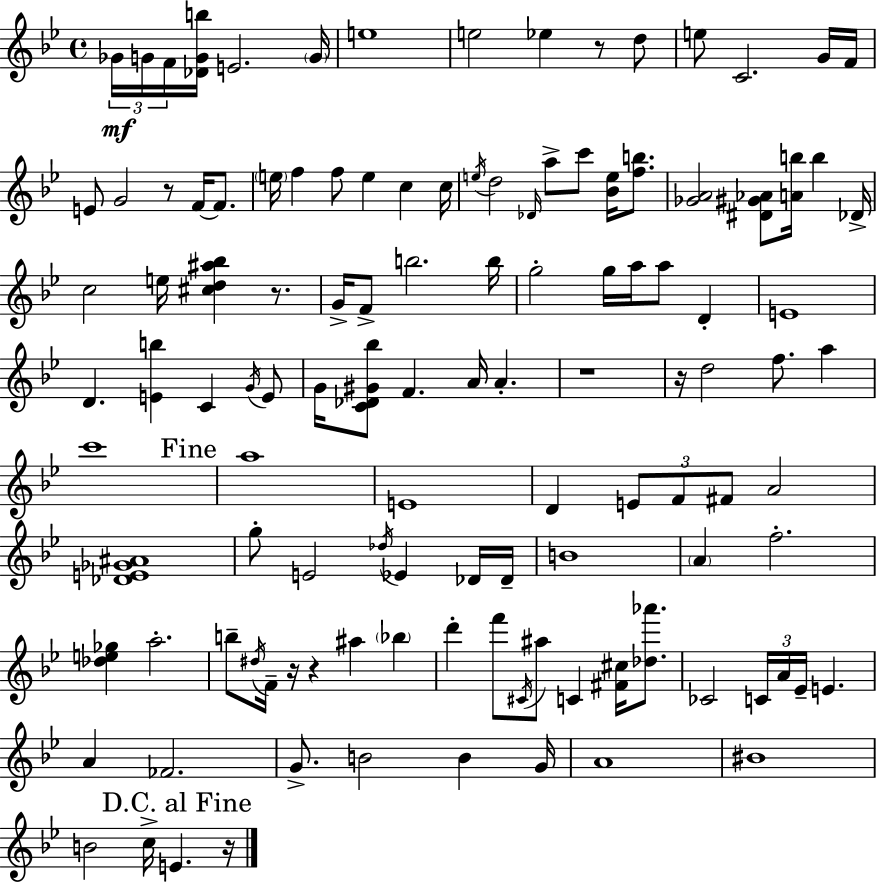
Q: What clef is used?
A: treble